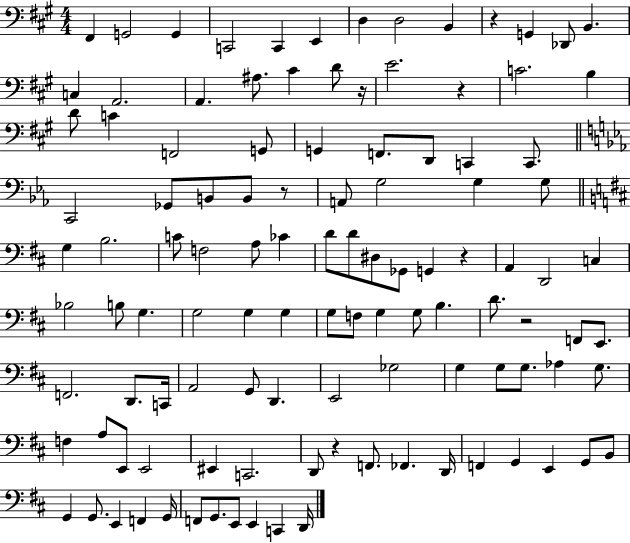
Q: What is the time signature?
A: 4/4